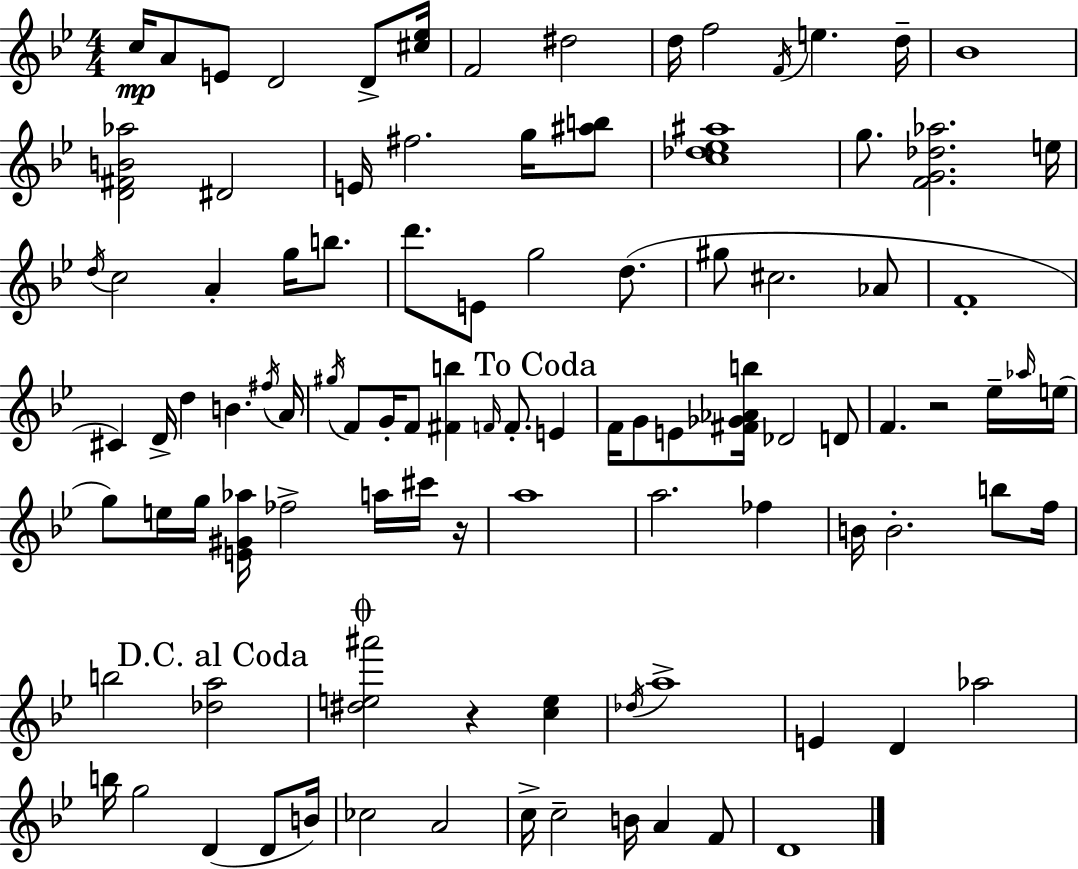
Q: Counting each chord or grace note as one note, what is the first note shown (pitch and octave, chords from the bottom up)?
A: C5